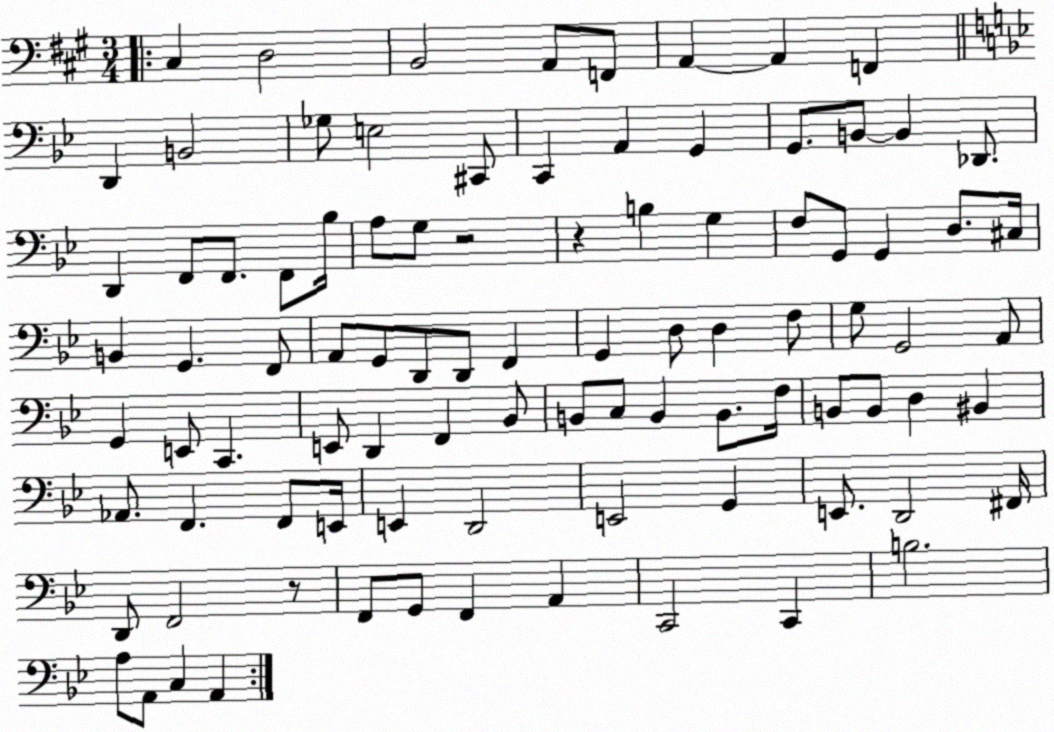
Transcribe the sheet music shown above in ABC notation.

X:1
T:
M:3/4
L:1/8
K:A clef=bass
|: C,2 D,4 | B,,4 A,, =F,, | A,,2- A,,2 =F,,2 ||
K:Bb clef=bass
D,,2 =B,,4 | _G, =E,4 ^C,, | C,,2 A,,2 G,,2 | G,,3/2 =B,,- =B,,2 _D,,3/2 |
D,,2 F,, F,,3/2 F,, B,/2 | A, G, z4 | z2 =B,2 G,2 | F, G,, G,,2 D,3/2 ^C,/2 |
=B,,2 G,,3 F,, | A,, G,, D,, D,, F,,2 | G,,2 D, D,2 F, | G, G,,4 A,, |
G,,2 =E,, C,,3 | =E,, D,,2 F,,2 B,, | =B,, C, =B,,2 =B,,3/2 F,/2 | =B,, =B,, D,2 ^B,,2 |
_A,,3/2 F,,3 F,, =E,,/2 | =E,,2 D,,4 | =E,,4 G,,2 | =E,,3/2 D,,4 ^F,,/2 |
D,, F,,4 z | F,, G,, F,,2 A,,2 | C,,4 C,,2 | =B,6 |
A, A,, C,2 A,,2 :|